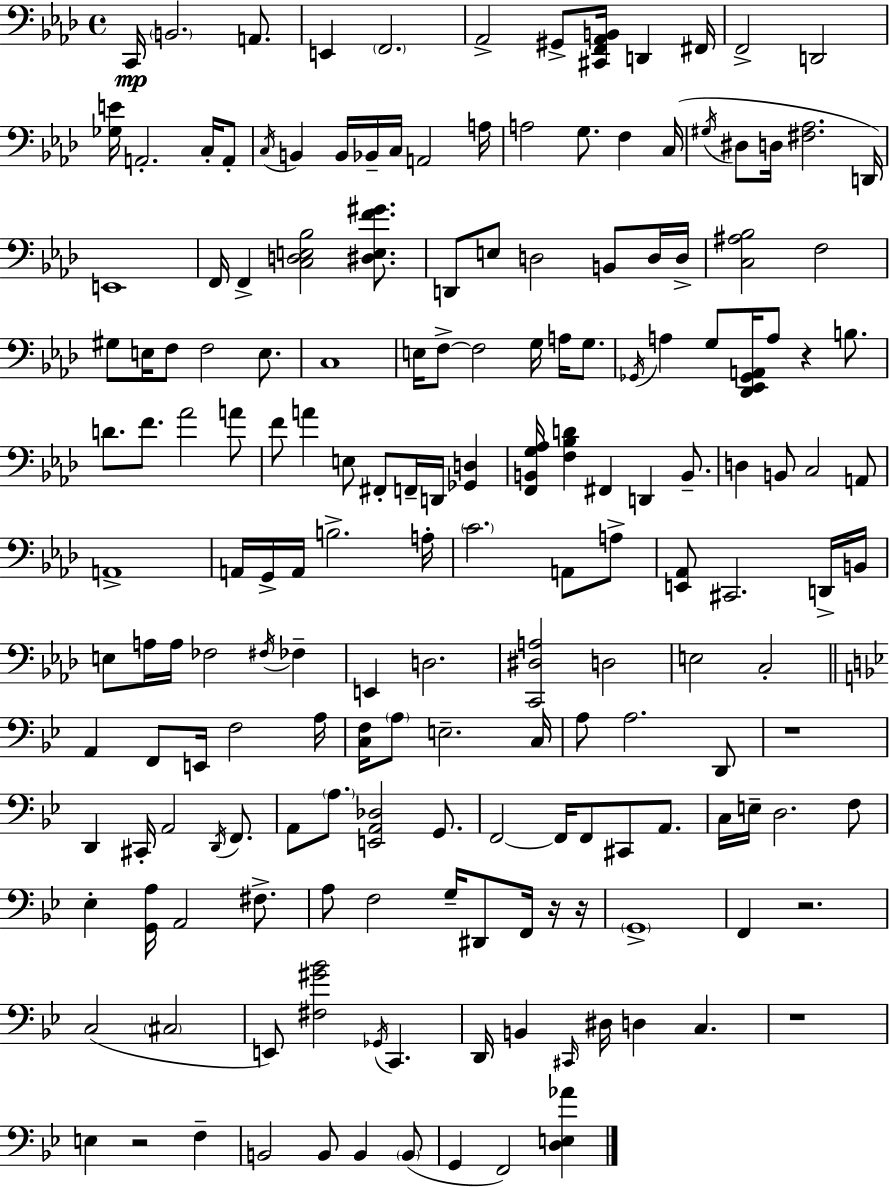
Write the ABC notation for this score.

X:1
T:
M:C
L:1/8
K:Ab clef=bass
!mp!C,,/2 =B,,6 =A,,3/2 | =E,,2 F,,6 | !accent!A,,4 !accent!^G,, [^C,,F,,A,,=B,,]/2 =D,,2 ^F,,/2 | !accent!F,,4 =D,,4 |
[_G,=E]/2 .=A,,6 .C,/2 .=A,, | {/C,/2} =B,,2 =B,,/2 !tenuto!_B,,/2 C,/2 =A,,4 =A,/2 | =A,4 G,3/2 F,2 (C,/2 | {/^G,/2} ^D, =D,/2 [^F,A,]6 =D,,/2) |
=E,,8 | F,,/2 !accent!F,,2 [C,=D,=E,B,]4 [^D,=E,F^G]3/2 | =D,, =E, =D,4 =B,, =D,/2 !accent!=D,/2 | [C,^A,B,]4 F,4 |
^G, =E,/2 F, F,4 =E,3/2 | C,8 | =E,/2 !accent!F,- F,4 G,/2 =A,/2 G,3/2 | {/_G,,/2} =A,2 =G, [D,,E,,_G,,=A,,]/2 =A, z2 =B,3/2 |
=D3/2 F3/2 A4 =A | F =A2 =E, .^F,, !tenuto!=F,,/2 =D,,/2 [_G,,=D,]2 | [F,,=B,,G,A,]/2 [F,_B,=D]2 ^F,,2 =D,,2 !tenuto!=B,,3/2 | =D,2 =B,, C,4 =A,, |
!accent!=A,,8 | =A,,/2 !accent!G,,/2 =A,,/2 !accent!=B,6 .=A,/2 | C6 =A,, !accent!=A, | [=E,,A,,] ^C,,6 !accent!=D,,/2 =B,,/2 |
=E, =A,/2 =A,/2 _F,4 {/^F,/2} !tenuto!_F,2 | =E,,2 =D,6 | [C,,^D,=A,]4 =D,4 | =E,4 .C,4 ||
K:Bb clef=bass
A,,2 F,, =E,,/2 F,4 A,/2 | [C,F,]/2 A, !tenuto!=E,6 C,/2 | A, A,6 D,, | z8 |
D,,2 .^C,,/2 A,,4 {/D,,/2} F,,3/2 | A,, A,3/2 [=E,,A,,_D,]4 G,,3/2 | F,,4- F,,/2 F,, ^C,, A,,3/2 | C,/2 !tenuto!=E,/2 D,6 F, |
.E,2 [G,,A,]/2 A,,4 !accent!^F,3/2 | A, F,4 !tenuto!G,/2 ^D,, F,,/2 z/2 z/2 | !accent!G,,8 | F,,2 z6 |
(C,4 ^C,4 | =E,,) [^F,^GB]4 {/_G,,/2} C,,3 | D,,/2 =B,,2 {^C,,/2} ^D,/2 =D,2 =C,3 | z8 |
=E,2 z4 !tenuto!F,2 | =B,,4 =B,, =B,,2 (=B,, | G,,2 F,,4) [D,=E,_A]2 |]